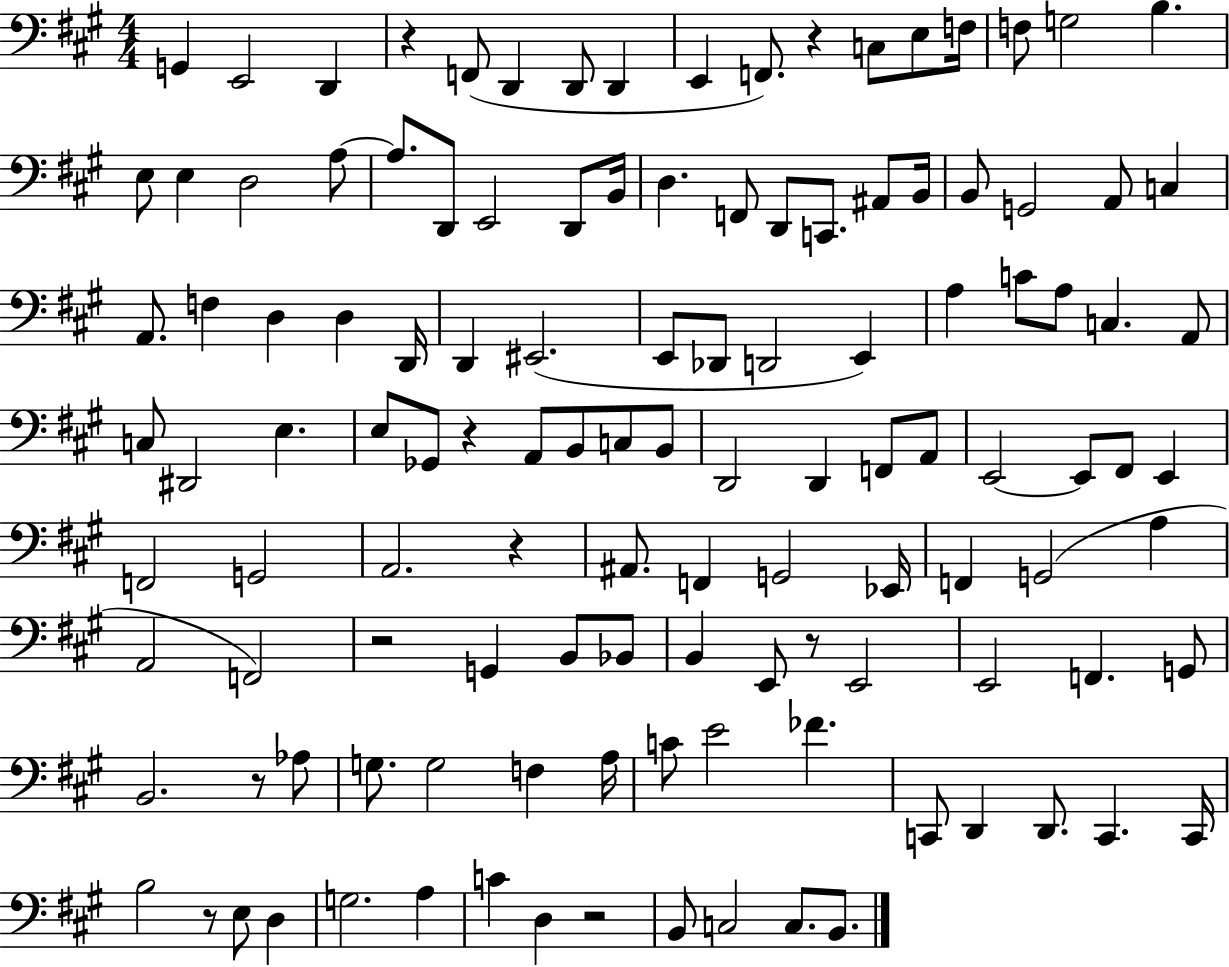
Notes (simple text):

G2/q E2/h D2/q R/q F2/e D2/q D2/e D2/q E2/q F2/e. R/q C3/e E3/e F3/s F3/e G3/h B3/q. E3/e E3/q D3/h A3/e A3/e. D2/e E2/h D2/e B2/s D3/q. F2/e D2/e C2/e. A#2/e B2/s B2/e G2/h A2/e C3/q A2/e. F3/q D3/q D3/q D2/s D2/q E#2/h. E2/e Db2/e D2/h E2/q A3/q C4/e A3/e C3/q. A2/e C3/e D#2/h E3/q. E3/e Gb2/e R/q A2/e B2/e C3/e B2/e D2/h D2/q F2/e A2/e E2/h E2/e F#2/e E2/q F2/h G2/h A2/h. R/q A#2/e. F2/q G2/h Eb2/s F2/q G2/h A3/q A2/h F2/h R/h G2/q B2/e Bb2/e B2/q E2/e R/e E2/h E2/h F2/q. G2/e B2/h. R/e Ab3/e G3/e. G3/h F3/q A3/s C4/e E4/h Fb4/q. C2/e D2/q D2/e. C2/q. C2/s B3/h R/e E3/e D3/q G3/h. A3/q C4/q D3/q R/h B2/e C3/h C3/e. B2/e.